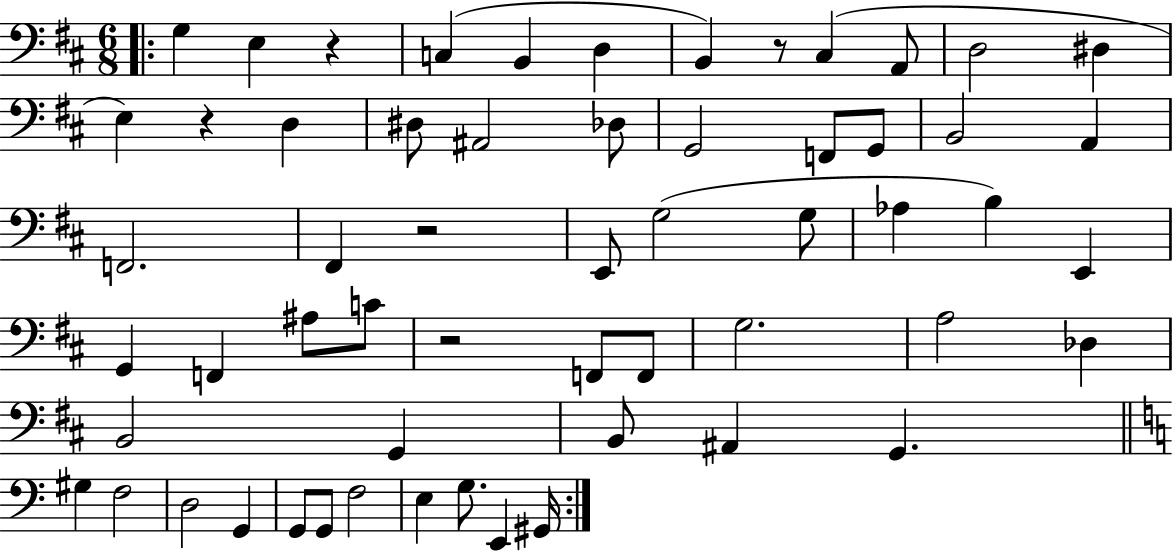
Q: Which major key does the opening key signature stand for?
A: D major